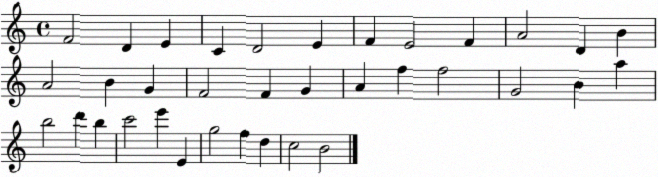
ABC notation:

X:1
T:
M:C
L:1/8
K:C
F4 D2 E2 | C2 D4 E2 | F2 E4 F2 | A4 D2 B2 |
A4 B2 G2 | F4 F2 G2 | A2 f2 f4 | G4 B2 a2 |
b4 d'2 b2 | c'4 e'2 E2 | g4 f2 d2 | c4 B4 |]